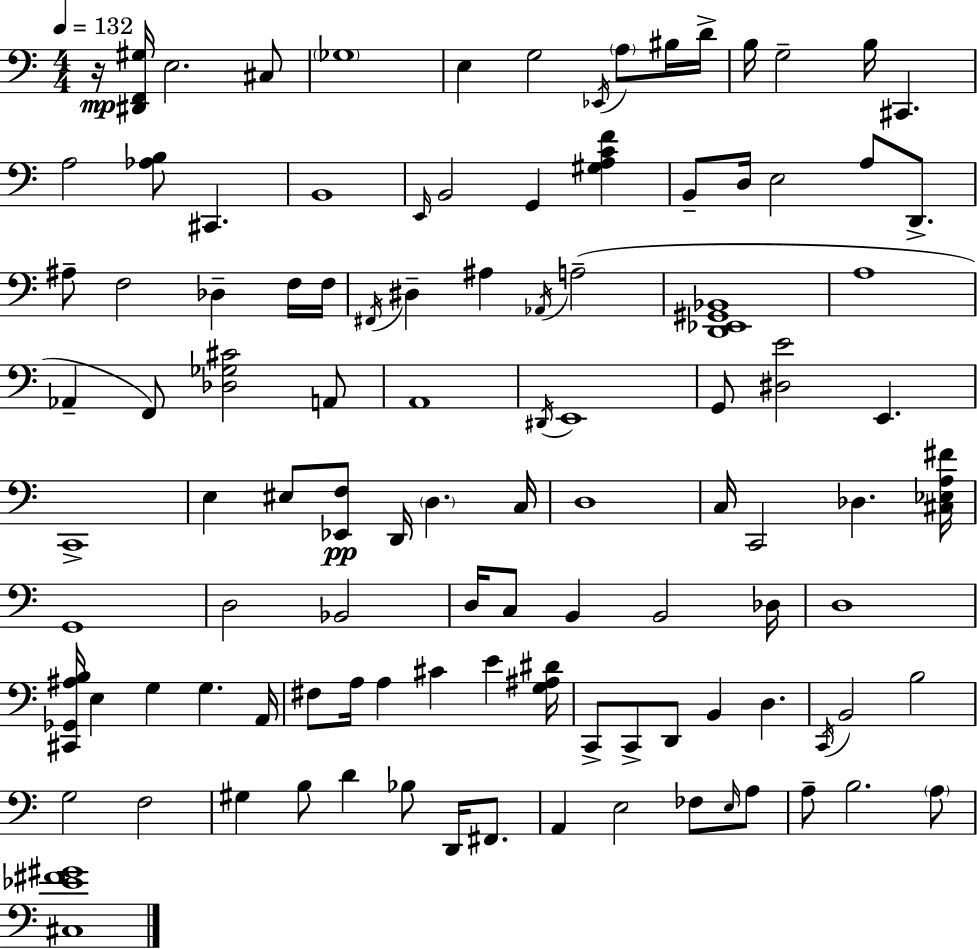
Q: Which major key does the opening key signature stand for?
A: C major